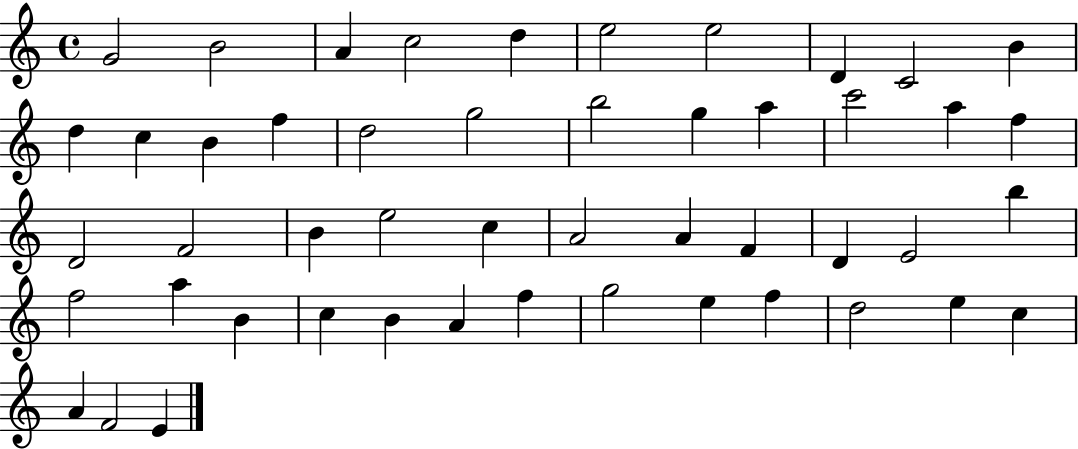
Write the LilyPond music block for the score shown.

{
  \clef treble
  \time 4/4
  \defaultTimeSignature
  \key c \major
  g'2 b'2 | a'4 c''2 d''4 | e''2 e''2 | d'4 c'2 b'4 | \break d''4 c''4 b'4 f''4 | d''2 g''2 | b''2 g''4 a''4 | c'''2 a''4 f''4 | \break d'2 f'2 | b'4 e''2 c''4 | a'2 a'4 f'4 | d'4 e'2 b''4 | \break f''2 a''4 b'4 | c''4 b'4 a'4 f''4 | g''2 e''4 f''4 | d''2 e''4 c''4 | \break a'4 f'2 e'4 | \bar "|."
}